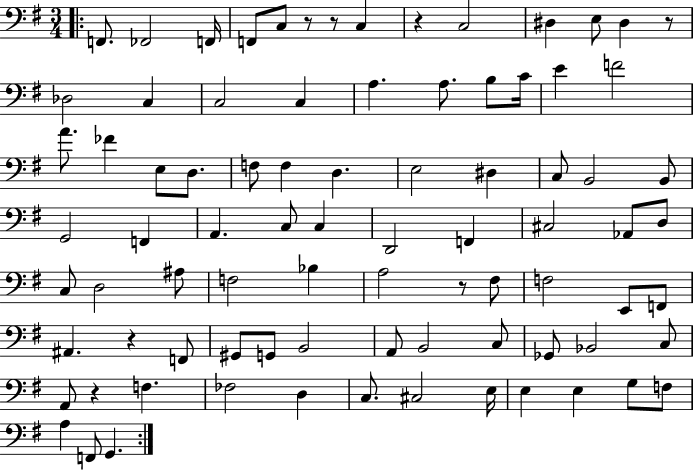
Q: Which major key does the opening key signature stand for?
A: G major